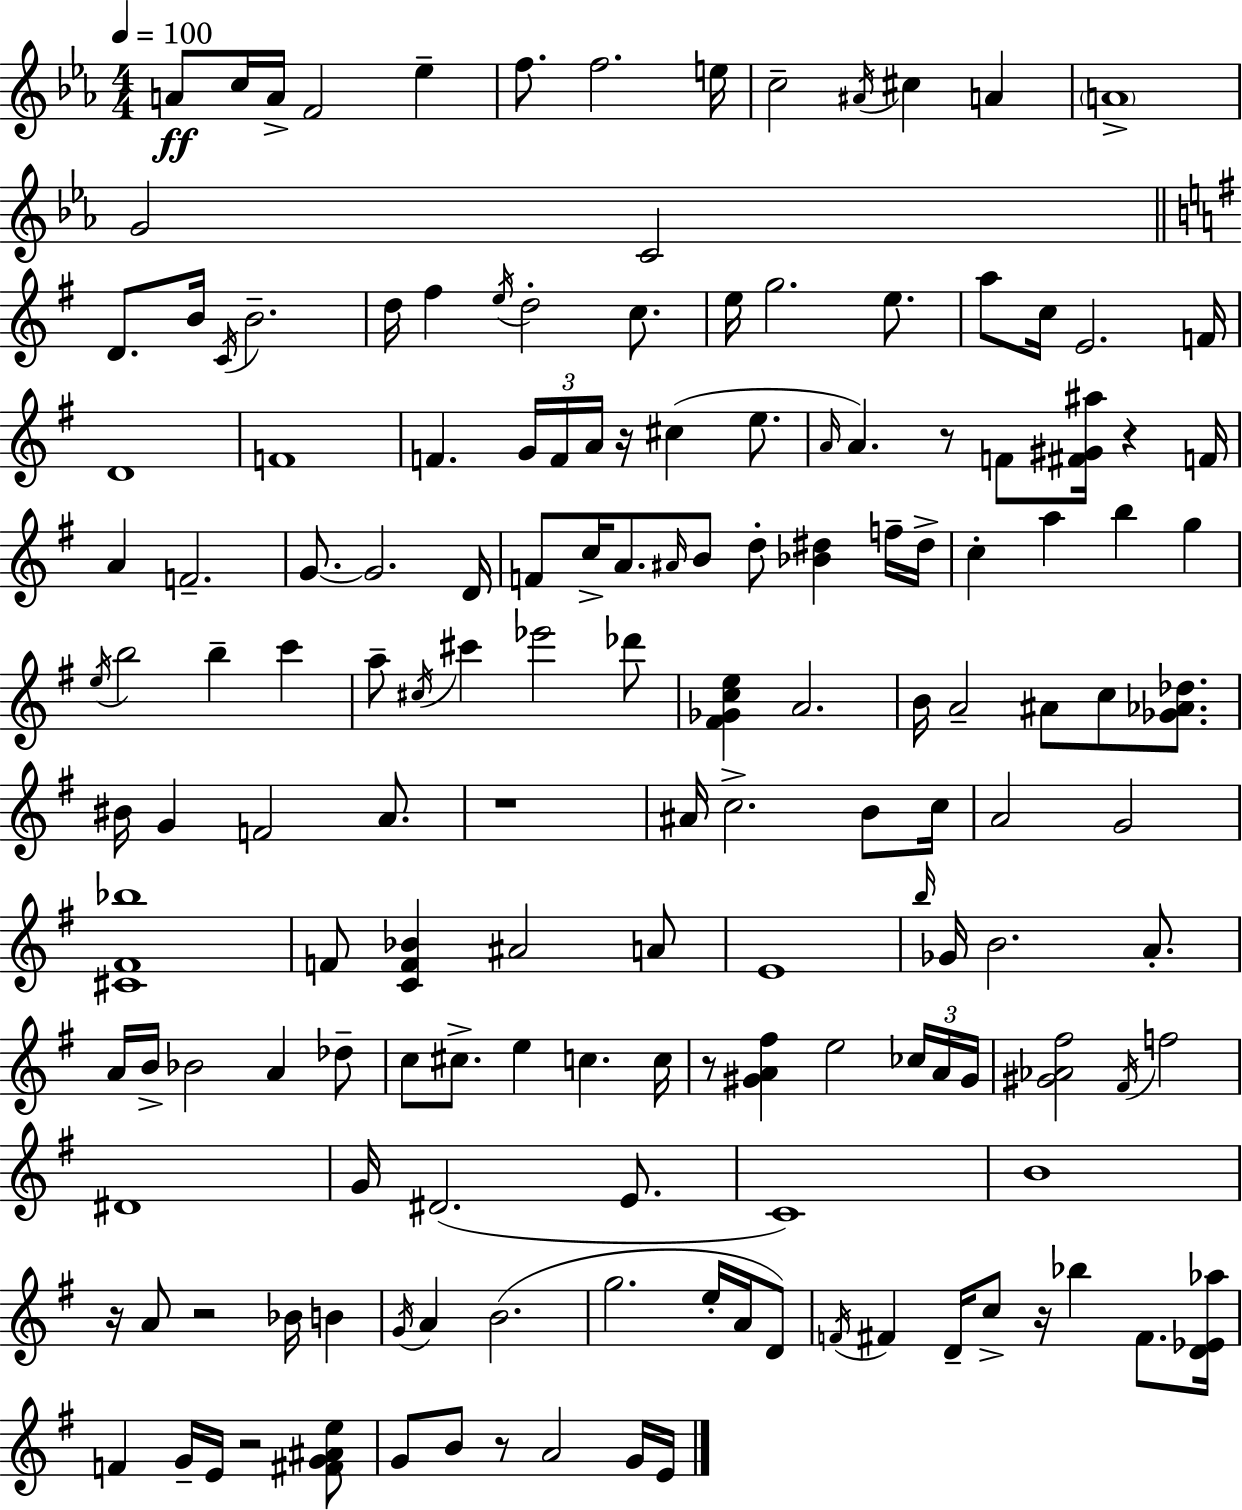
X:1
T:
M:4/4
L:1/8
Q:1/4=100
K:Cm
!ff!=A c/2 !accent!=A/2 F4 !tenuto!e2 | f3/2 f6 =e/2 | !tenuto!c4 {/^A/2} ^c2 =A2 | !accent!=A8 |
G4 C4 ||
K:G
D3/2 B/2 {/C/2} !tenuto!B6 | d/2 f2 {/e/2} .d4 c3/2 | e/2 g6 e3/2 | a c/2 E6 =F/2 |
D8 | =F8 | =F3 (3G/2 =F/2 A/2 z/2 (^c2 e3/2 | {A/2} A3) z =F [^F^G^a]/2 z2 =F/2 |
A2 !tenuto!=F6 | G3/2- G6 D/2 | =F !accent!c/2 A3/2 {^A/2} B .d [_B^d]2 !tenuto!=f/2 !accent!^d/2 | .c2 a2 b2 g2 |
{/e/2} b4 !tenuto!b2 c'2 | !tenuto!a {/^c/2} ^c'2 _e'4 _d' | [F_Gce]2 A6 | B/2 !tenuto!A4 ^A c [_G_A_d]3/2 |
^B/2 G2 =F4 A3/2 | z8 | ^A/2 !accent!c6 B c/2 | A4 G4 |
[^CF_b]8 | =F [C=F_B]2 ^A4 =A | E8 | {b/2} _G/2 B6 .A3/2 |
A/2 !accent!B/2 _B4 A2 !tenuto!_d | c !accent!^c3/2 e2 =c3 =c/2 | z [^GAf]2 e4 (3_c/2 A/2 ^G/2 | [^G_Af]4 {/F/2} =f4 |
^D8 | G/2 (^D6 E3/2 | C8) | B8 |
z/2 A z4 _B/2 =B2 | {/G/2} A2 (B6 | g6 .e/2 A/2 D) | {/=F/2} ^F2 !tenuto!D/2 !accent!c z/2 _b2 ^F3/2 [D_E_a]/2 |
=F2 !tenuto!G/2 E/2 z4 [^FG^Ae] | G B z A4 G/2 E/2 |]